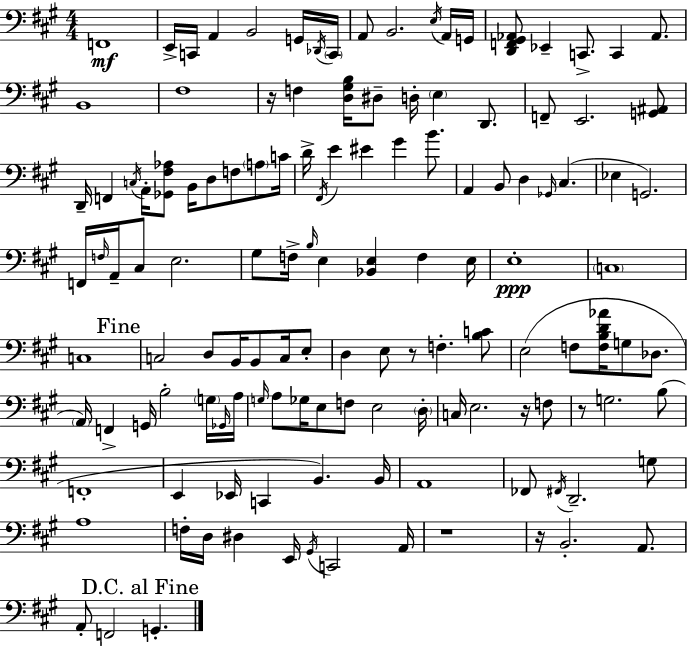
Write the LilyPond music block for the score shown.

{
  \clef bass
  \numericTimeSignature
  \time 4/4
  \key a \major
  f,1\mf | e,16-> c,16 a,4 b,2 g,16 \acciaccatura { des,16 } \parenthesize c,16 | a,8 b,2. \acciaccatura { e16 } a,16 g,16 | <d, f, gis, aes,>8 ees,4-- c,8.-> c,4 aes,8. | \break b,1 | fis1 | r16 f4 <d gis b>16 dis8-- d16-. \parenthesize e4 d,8. | f,8-- e,2. <g, ais,>8 | \break d,16-- f,4 \acciaccatura { c16 } a,16-. <ges, fis aes>8 b,16 d8 f8 \parenthesize a8 c'16 | d'16-> \acciaccatura { fis,16 } e'4 eis'4 gis'4 b'8. | a,4 b,8 d4 \grace { ges,16 } cis4.( | ees4 g,2.) | \break f,16 \grace { f16 } a,16-- cis8 e2. | gis8 f16-> \grace { b16 } e4 <bes, e>4 f4 e16 | e1-.\ppp | \parenthesize c1 | \break c1 | \once \override Score.RehearsalMark.break-visibility = #begin-of-line-invisible \once \override Score.RehearsalMark.self-alignment-X = #RIGHT \mark "Fine" c2 d8 b,16 b,8 c16 e8-. | d4 e8 r8 f4.-. <b c'>8 | e2( f8 <f b d' aes'>16 g8 des8. | \break \parenthesize a,16) f,4-> g,16 b2-. \parenthesize g16 \grace { ges,16 } a16 | \grace { g16 } a8 ges16 e8 f8 e2 \parenthesize d16-. | c16 e2. r16 f8 | r8 g2. b8( | \break f,1-. | e,4 ees,16 c,4 b,4.) b,16 | a,1 | fes,8 \acciaccatura { fis,16 } d,2.-- g8 | \break a1 | f16-. d16 dis4 e,16 \acciaccatura { gis,16 } c,2 a,16 | r1 | r16 b,2.-. a,8. | \break a,8-. f,2 g,4.-. | \once \override Score.RehearsalMark.break-visibility = #begin-of-line-invisible \once \override Score.RehearsalMark.self-alignment-X = #RIGHT \mark "D.C. al Fine" \bar "|."
}